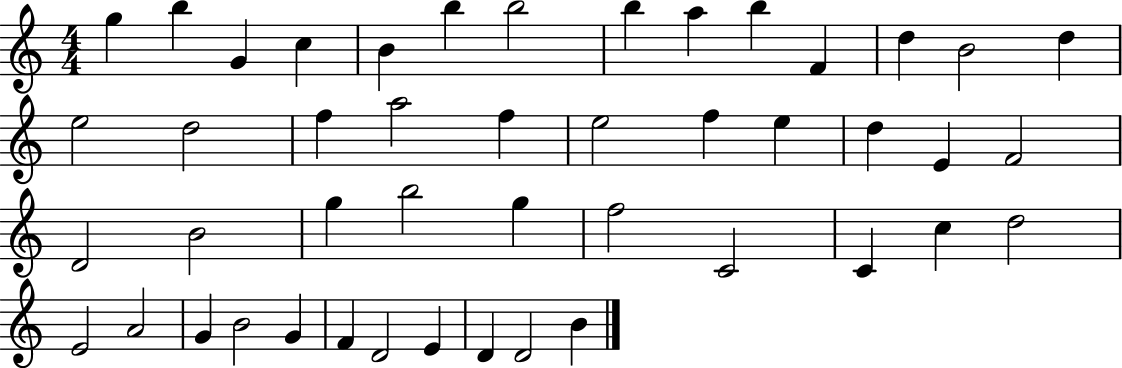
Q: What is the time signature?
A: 4/4